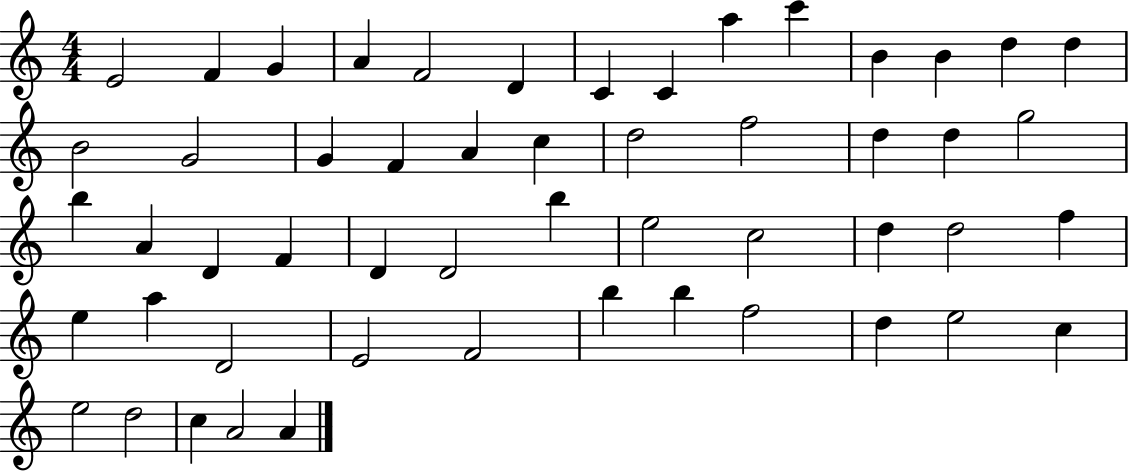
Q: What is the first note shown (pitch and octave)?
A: E4